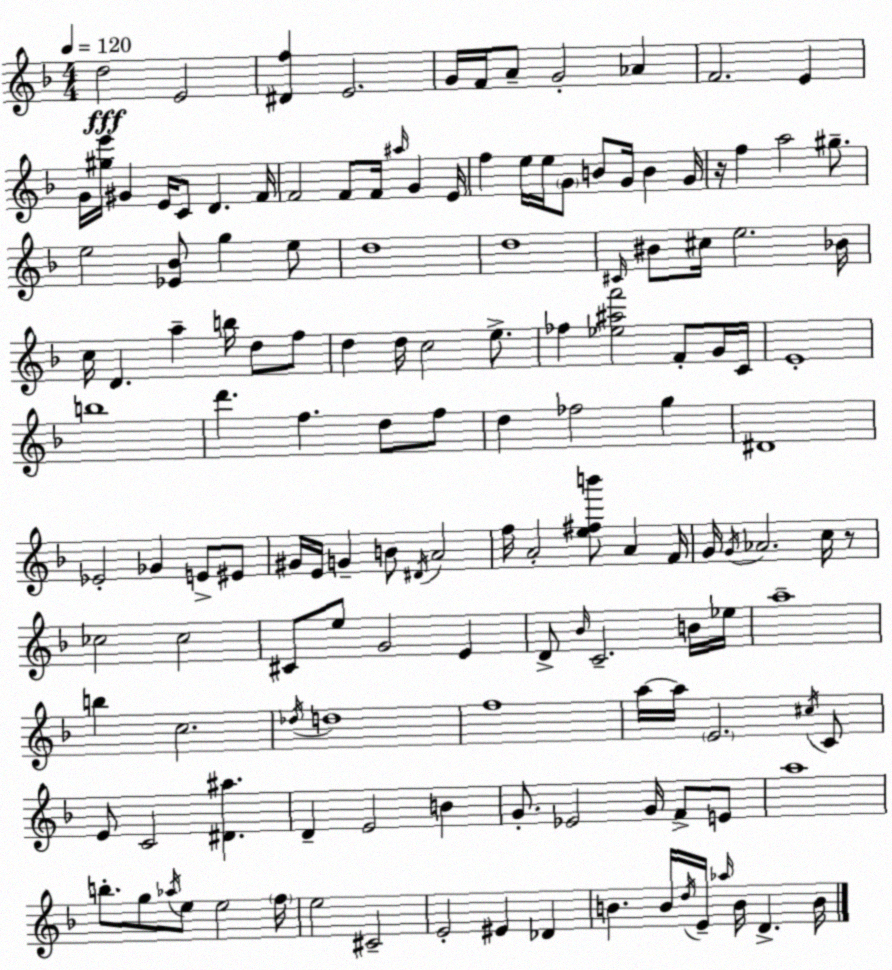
X:1
T:
M:4/4
L:1/8
Q:1/4=120
K:Dm
!fff!d4 E4 | [^Df]2 E6 | G/2 F/2 !tenuto!A .G4 _A2 | F6 E2 |
G/2 [^ge']/2 ^G2 E/2 C D3 F/2 | F4 F F/2 {^a/2} G2 E/2 | f2 e/2 e/2 G =B G/2 =B2 G/2 | z/2 f2 a4 !tenuto!^g3/2 |
e4 [_EB] g2 =e | d8 | d8 | {^C/2} ^B ^c/2 e6 _B/2 |
c/2 D3 !tenuto!a2 =b/2 d f | d2 d/2 c4 !accent!e3/2 | _f2 [_e^a=f']4 .=F G/2 C/2 | .E8 |
=b8 | d'3 f3 d f | d2 _f4 g2 | ^D8 |
._E4 _G2 !accent!=E ^E | ^G/2 E/2 !tenuto!=G2 =B {/^D/2} A4 | f/2 .A4 [e^f=b'] A2 =F/2 | G/2 {/G/2} _A6 c/2 z |
_c4 _c4 | ^C e G4 E2 | !accent!D {B/2} !tenuto!C6 =B/2 _e/2 | !tenuto!a8 |
=b2 c6 | {/_d/2} =d8 | f8 | a/2- a/2 E6 {/^c/2} =C |
E C4 [^D^a]3 | !tenuto!D2 E4 =B2 | .G3/2 _E4 G/2 !accent!F =E | a8 |
.=b3/2 g {/_a/2} e e4 f/2 | e4 !tenuto!^C4 | .E4 ^E2 _D2 | =B3 =B/2 {/d/2} !tenuto!E/2 {_a/2} =B/2 !accent!D3 =B/2 |]